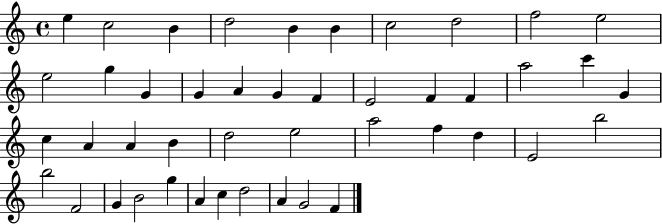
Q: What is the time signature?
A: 4/4